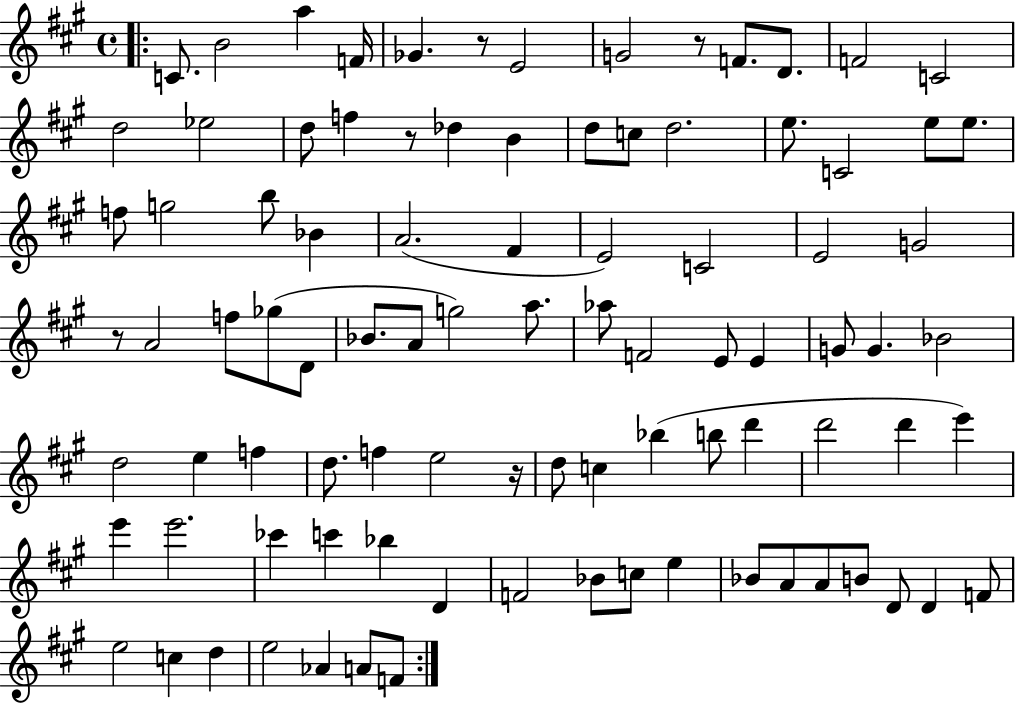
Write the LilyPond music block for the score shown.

{
  \clef treble
  \time 4/4
  \defaultTimeSignature
  \key a \major
  \repeat volta 2 { \bar ".|:" c'8. b'2 a''4 f'16 | ges'4. r8 e'2 | g'2 r8 f'8. d'8. | f'2 c'2 | \break d''2 ees''2 | d''8 f''4 r8 des''4 b'4 | d''8 c''8 d''2. | e''8. c'2 e''8 e''8. | \break f''8 g''2 b''8 bes'4 | a'2.( fis'4 | e'2) c'2 | e'2 g'2 | \break r8 a'2 f''8 ges''8( d'8 | bes'8. a'8 g''2) a''8. | aes''8 f'2 e'8 e'4 | g'8 g'4. bes'2 | \break d''2 e''4 f''4 | d''8. f''4 e''2 r16 | d''8 c''4 bes''4( b''8 d'''4 | d'''2 d'''4 e'''4) | \break e'''4 e'''2. | ces'''4 c'''4 bes''4 d'4 | f'2 bes'8 c''8 e''4 | bes'8 a'8 a'8 b'8 d'8 d'4 f'8 | \break e''2 c''4 d''4 | e''2 aes'4 a'8 f'8 | }
}